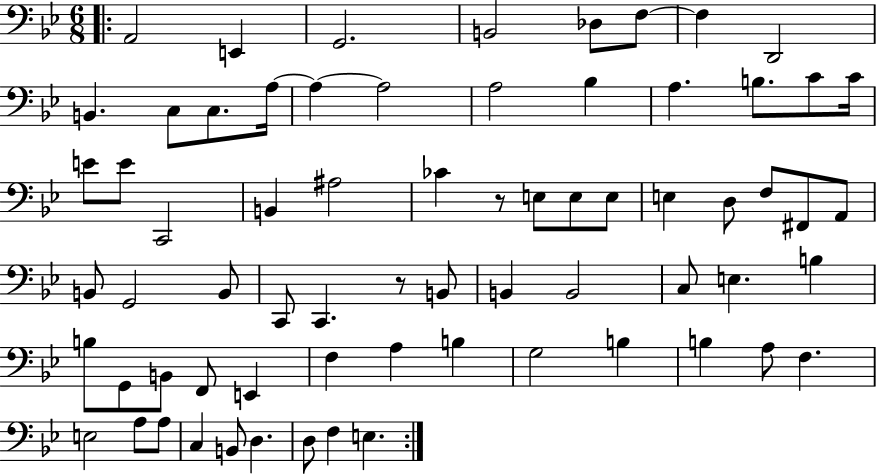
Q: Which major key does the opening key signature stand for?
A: Bb major